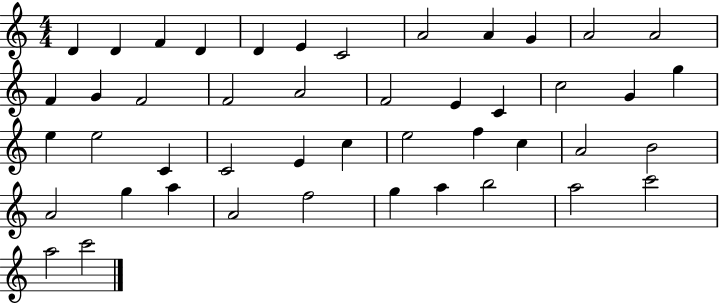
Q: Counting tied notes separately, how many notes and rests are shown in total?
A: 46